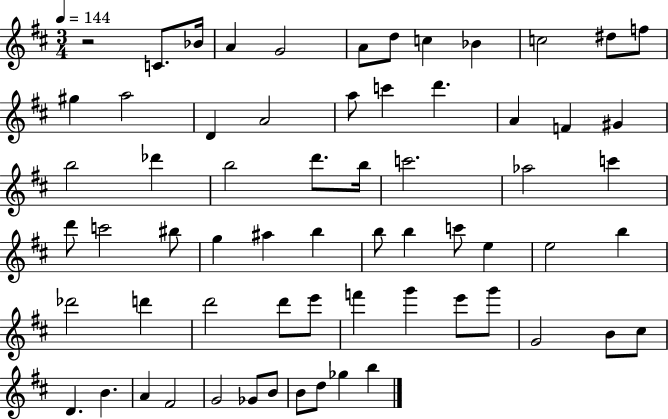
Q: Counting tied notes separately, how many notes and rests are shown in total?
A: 65